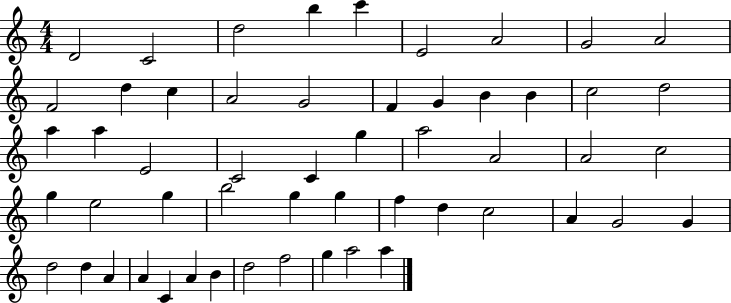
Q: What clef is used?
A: treble